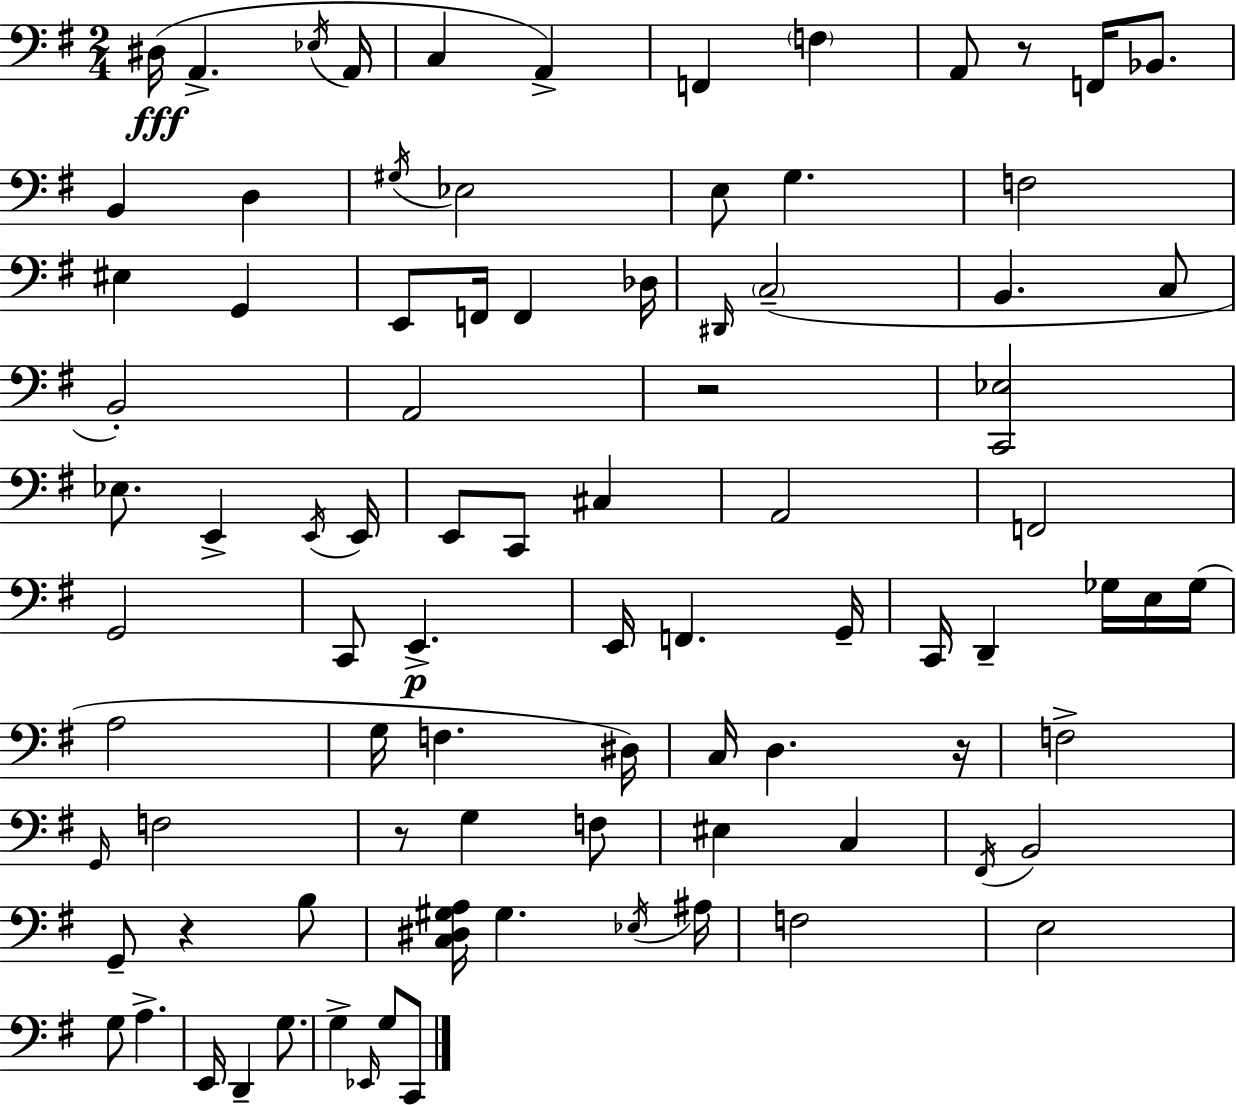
{
  \clef bass
  \numericTimeSignature
  \time 2/4
  \key e \minor
  dis16(\fff a,4.-> \acciaccatura { ees16 } a,16 | c4 a,4->) | f,4 \parenthesize f4 | a,8 r8 f,16 bes,8. | \break b,4 d4 | \acciaccatura { gis16 } ees2 | e8 g4. | f2 | \break eis4 g,4 | e,8 f,16 f,4 des16 | \grace { dis,16 } \parenthesize c2--( | b,4. c8 | \break b,2-.) | a,2 | r2 | <c, ees>2 | \break ees8. e,4-> \acciaccatura { e,16 } e,16 | e,8 c,8 cis4 | a,2 | f,2 | \break g,2 | c,8 e,4.->\p | e,16 f,4. g,16-- | c,16 d,4-- ges16 e16 ges16( | \break a2 | g16 f4. dis16) | c16 d4. r16 | f2-> | \break \grace { g,16 } f2 | r8 g4 f8 | eis4 c4 | \acciaccatura { fis,16 } b,2 | \break g,8-- r4 b8 | <c dis gis a>16 gis4. \acciaccatura { ees16 } ais16 | f2 | e2 | \break g8 a4.-> | e,16 d,4-- g8. | g4-> \grace { ees,16 } g8 c,8 | \bar "|."
}